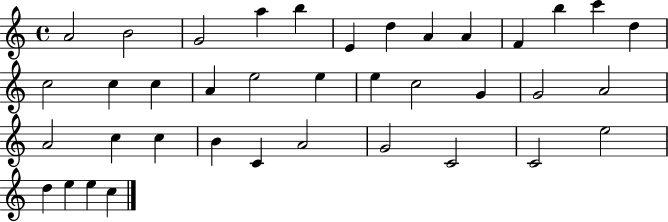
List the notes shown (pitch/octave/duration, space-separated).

A4/h B4/h G4/h A5/q B5/q E4/q D5/q A4/q A4/q F4/q B5/q C6/q D5/q C5/h C5/q C5/q A4/q E5/h E5/q E5/q C5/h G4/q G4/h A4/h A4/h C5/q C5/q B4/q C4/q A4/h G4/h C4/h C4/h E5/h D5/q E5/q E5/q C5/q